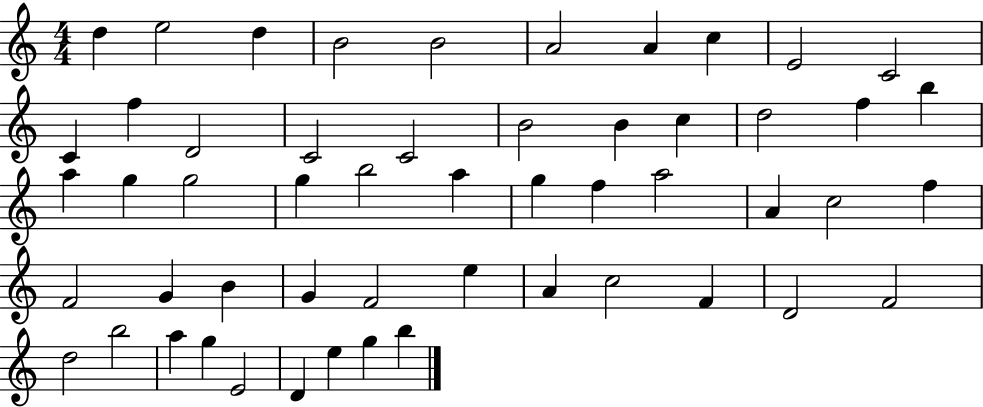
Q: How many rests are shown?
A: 0